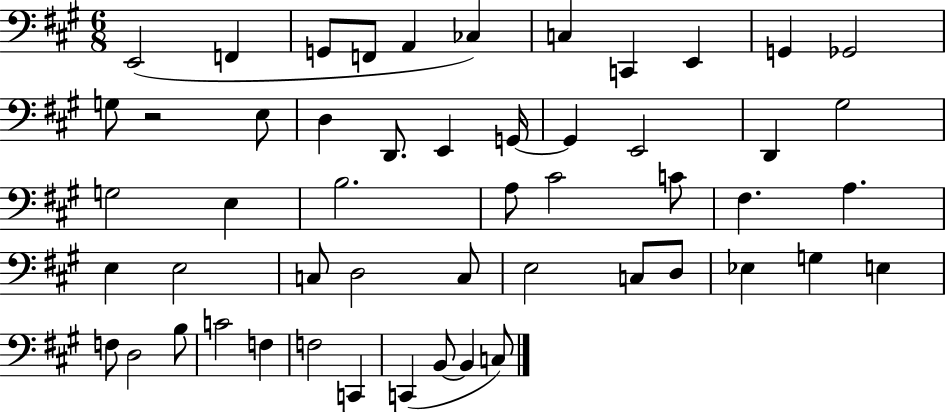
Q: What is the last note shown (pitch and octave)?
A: C3